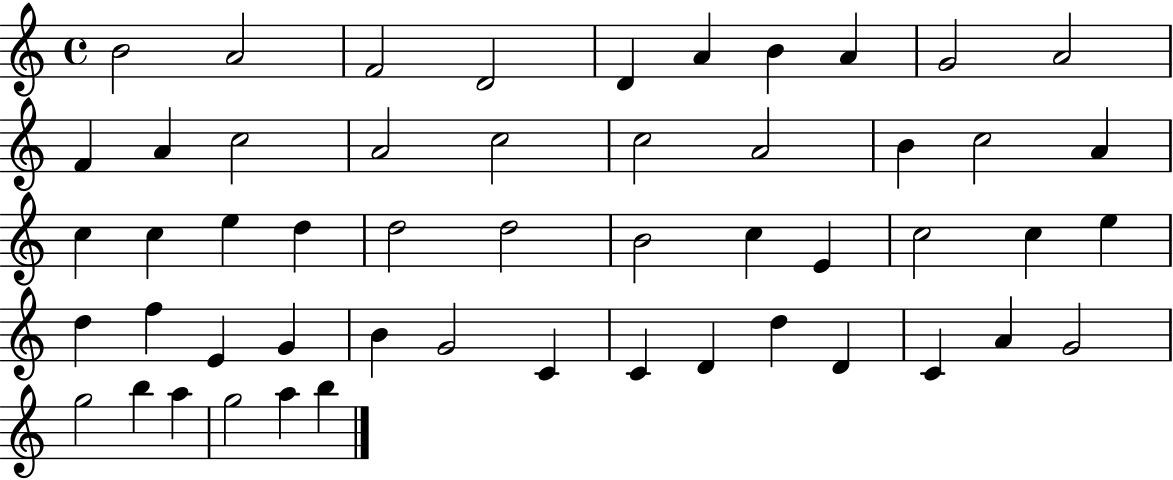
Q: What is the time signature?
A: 4/4